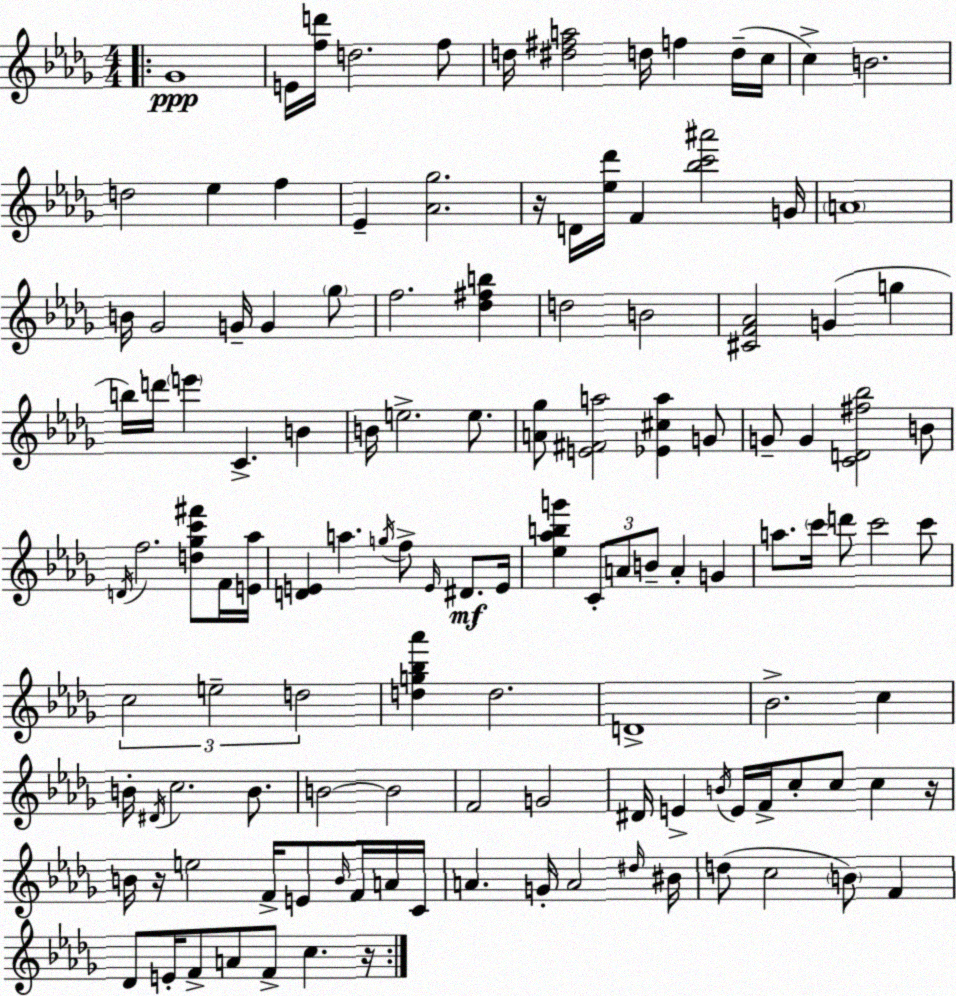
X:1
T:
M:4/4
L:1/8
K:Bbm
|: !ppp!G8 | =E/2 [f=d']/2 =d6 f | =d/2 [^d^f=a]4 =d/2 =f2 (!tenuto!=d/2 c/2 | !accent!c2) =B6 |
=d4 e2 f2 | !tenuto!E2 [Ag]6 | z/2 =D/2 [e_d']/2 F2 [bc'^a']4 =G/2 | =A8 |
=B/2 G4 !tenuto!=G/2 =G2 _g | f6 [d^f=b]2 | =d4 =B4 | [^CFA]4 (=G2 =g2 |
=b/2) =d'/2 =e'2 !accent!C3 =B2 | =B/2 !accent!=e6 =e3/2 | [=Ag] [=E^F=a]4 [_E^c=a]2 =G | !tenuto!=G =G2 [C=D^fb]4 =B |
{/=D/2} f6 [=dgc'^f'] =F/2 [=Ea]/2 | [=D=E]2 =a3 {/=g/2} !accent!f {=E/2} !mf!^D3/2 =E/2 | [ea=b=g']2 (3.C =A !tenuto!=B .=A2 =G2 | =a3/2 c'/2 =d' c'4 c' |
(3c4 !tenuto!=e4 =d4 | [=d=gba']2 =d6 | !accent!=D8 | !accent!B6 c2 |
.=B/2 {/^D/2} c6 =B3/2 | =B4- =B4 | F4 =G4 | ^D/2 !accent!=E2 {/=B/2} =E/2 !accent!F/2 .c c c2 z/2 |
=B/2 z/2 =e4 !accent!F/2 =E {=B/2} F/2 =A/2 C/2 | =A3 .=G/2 =A4 {^d/2} ^B/2 | (=d c4 =B) F2 | D .=E/2 !accent!F =A !accent!F c3 z/2 :|